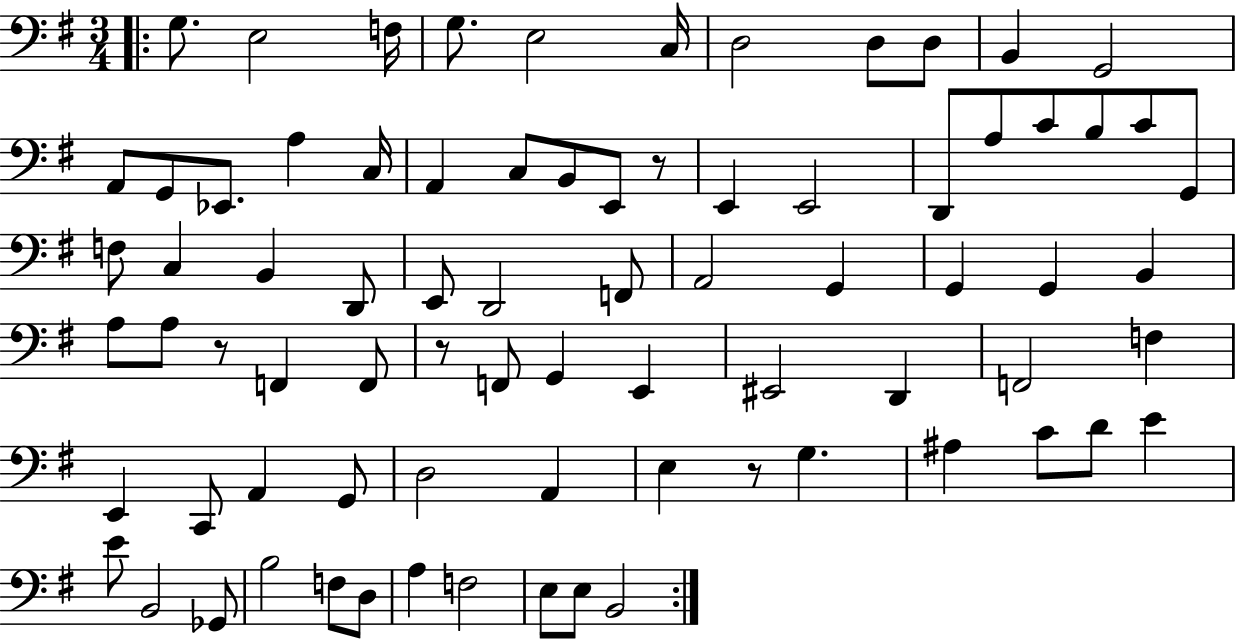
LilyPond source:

{
  \clef bass
  \numericTimeSignature
  \time 3/4
  \key g \major
  \repeat volta 2 { \bar ".|:" g8. e2 f16 | g8. e2 c16 | d2 d8 d8 | b,4 g,2 | \break a,8 g,8 ees,8. a4 c16 | a,4 c8 b,8 e,8 r8 | e,4 e,2 | d,8 a8 c'8 b8 c'8 g,8 | \break f8 c4 b,4 d,8 | e,8 d,2 f,8 | a,2 g,4 | g,4 g,4 b,4 | \break a8 a8 r8 f,4 f,8 | r8 f,8 g,4 e,4 | eis,2 d,4 | f,2 f4 | \break e,4 c,8 a,4 g,8 | d2 a,4 | e4 r8 g4. | ais4 c'8 d'8 e'4 | \break e'8 b,2 ges,8 | b2 f8 d8 | a4 f2 | e8 e8 b,2 | \break }
}